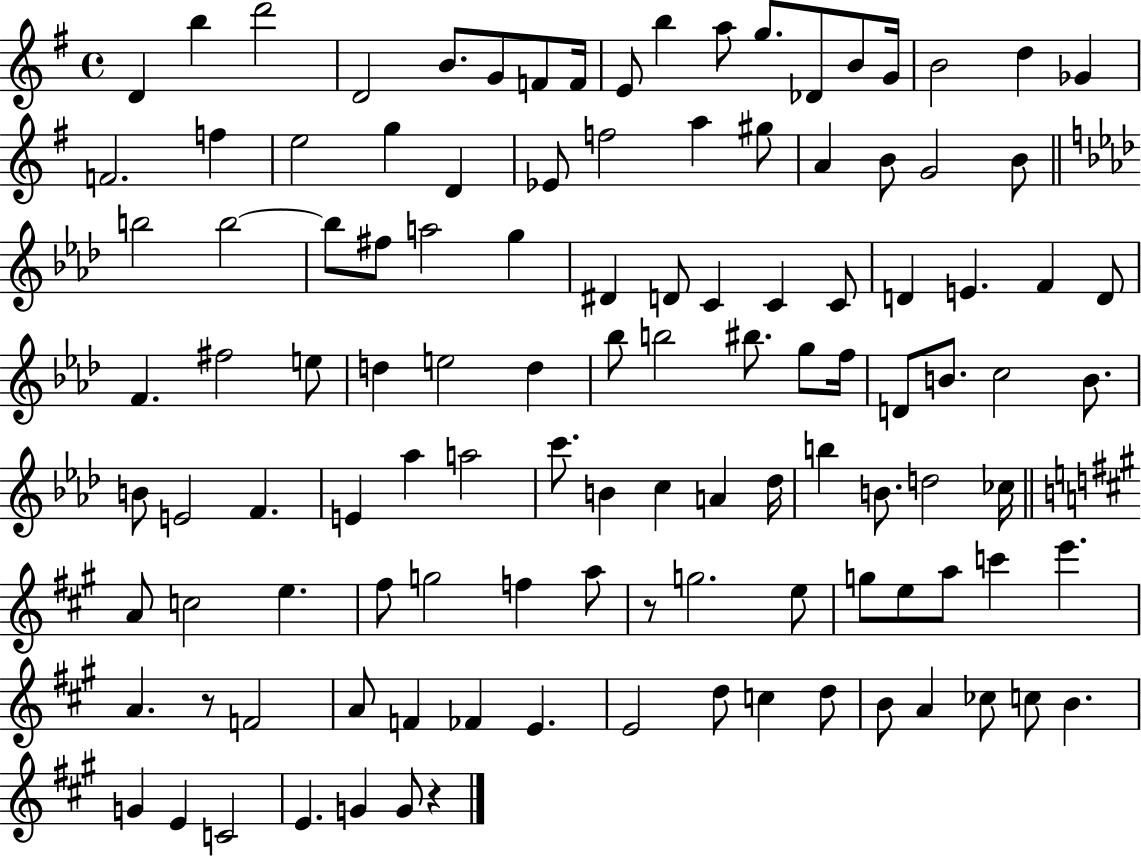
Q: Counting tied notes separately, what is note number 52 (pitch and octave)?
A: D5